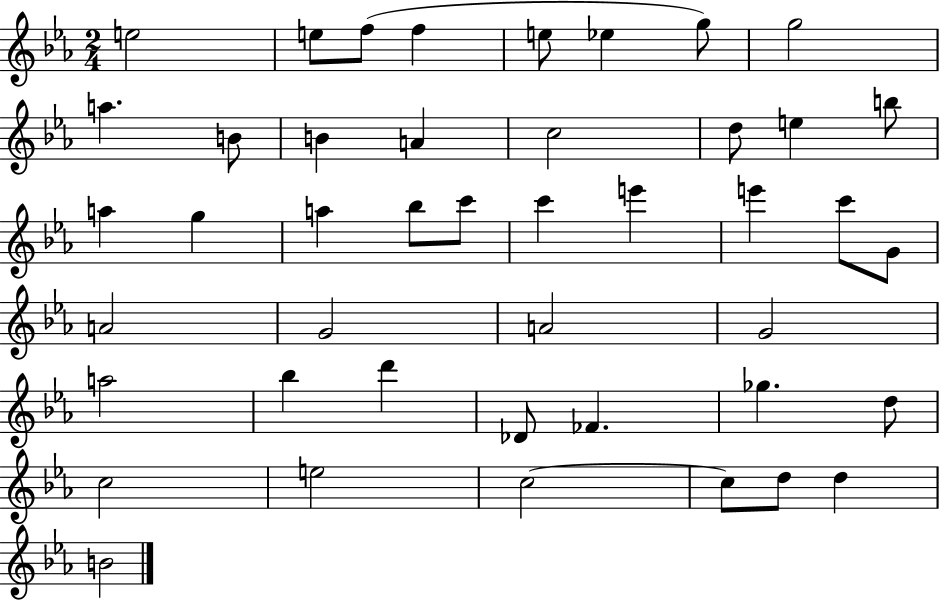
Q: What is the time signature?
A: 2/4